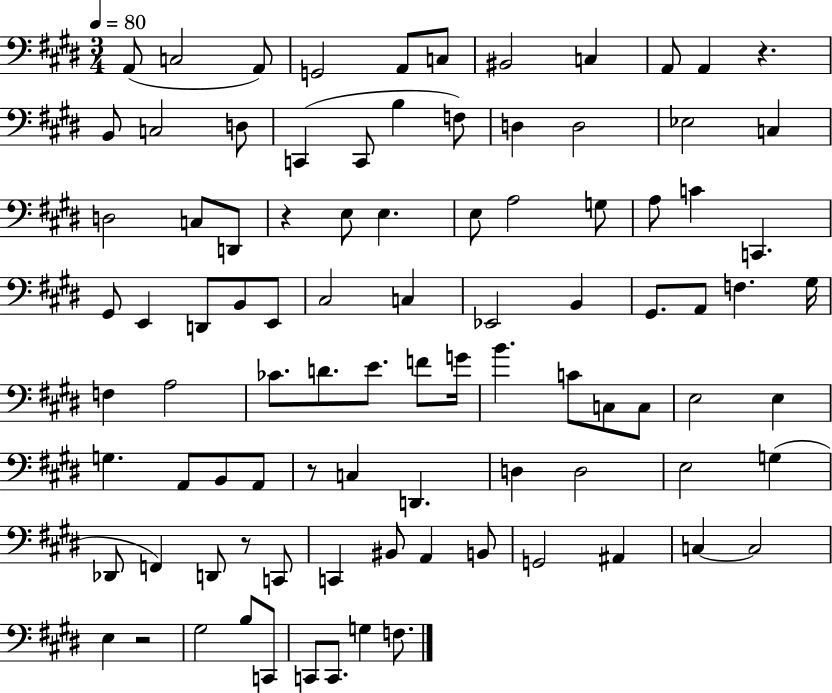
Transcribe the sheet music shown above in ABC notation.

X:1
T:
M:3/4
L:1/8
Q:1/4=80
K:E clef=bass
(A,, =C,4 A,,) | =G,,4 A,, =C, | ^B,,4 =C,2 | A,, A,,2 z3 |
B,, =C,4 =D, | (=C,,2 =C,, B,2 =F,) | =D,2 =D,4 | _E,4 =C,2 |
=D,4 =C, =D,, | z2 E, E,3 | E, A,4 =G, | A, =C2 =C,,3 |
G,, E,,2 =D,, B,, E,, | C,4 =C,2 | _E,,4 B,,2 | G,,3/2 A,, =F,3 G,/2 |
=F,2 A,4 | _C3/2 =D3/2 E3/2 =F =G/2 | B3 =C =C, =C, | E,4 E,2 |
=G,3 A,, B,, A,, | z =C,2 =D,,3 | =D,2 =D,4 | E,4 (=G,2 |
_D,, =F,,2) =D,, z =C,, | =C,,2 ^B,, A,,2 =B,, | =G,,4 ^A,,2 | =C,2- =C,4 |
E,2 z4 | G,4 B, =C,, | =C,, =C,,3/2 =G,2 =F,3/2 |]